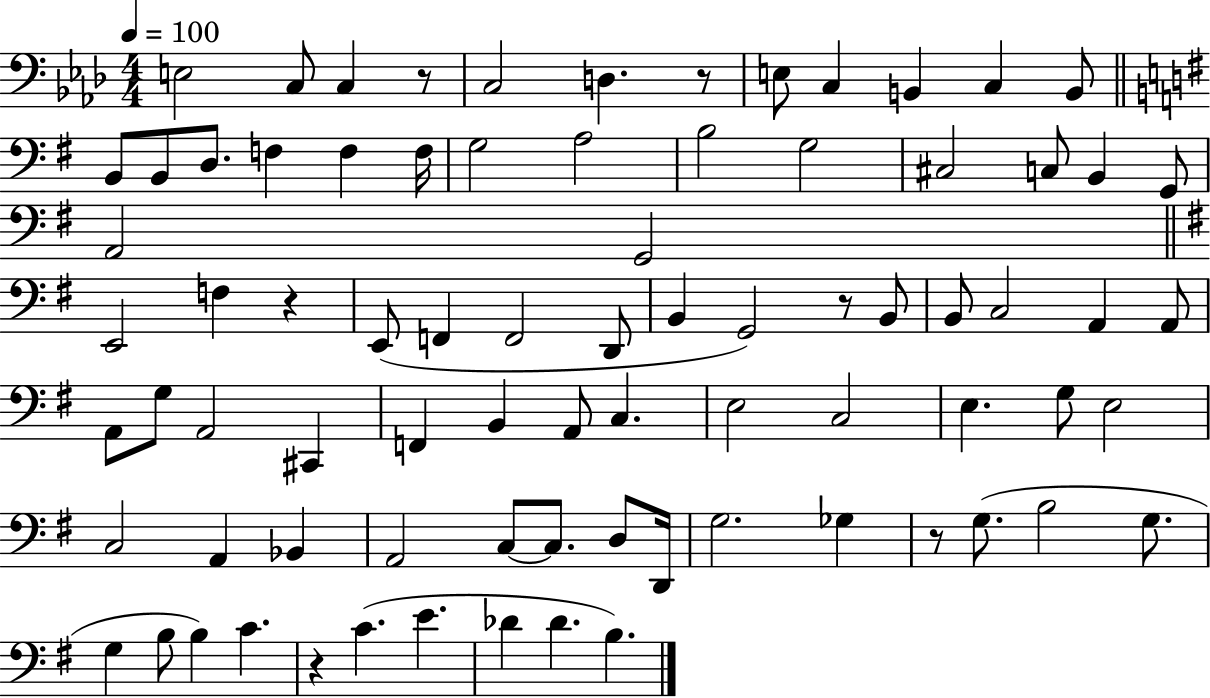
E3/h C3/e C3/q R/e C3/h D3/q. R/e E3/e C3/q B2/q C3/q B2/e B2/e B2/e D3/e. F3/q F3/q F3/s G3/h A3/h B3/h G3/h C#3/h C3/e B2/q G2/e A2/h G2/h E2/h F3/q R/q E2/e F2/q F2/h D2/e B2/q G2/h R/e B2/e B2/e C3/h A2/q A2/e A2/e G3/e A2/h C#2/q F2/q B2/q A2/e C3/q. E3/h C3/h E3/q. G3/e E3/h C3/h A2/q Bb2/q A2/h C3/e C3/e. D3/e D2/s G3/h. Gb3/q R/e G3/e. B3/h G3/e. G3/q B3/e B3/q C4/q. R/q C4/q. E4/q. Db4/q Db4/q. B3/q.